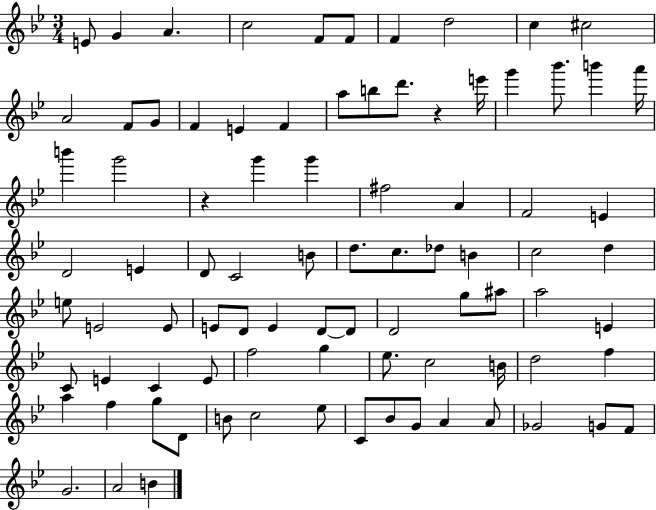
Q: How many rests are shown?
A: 2